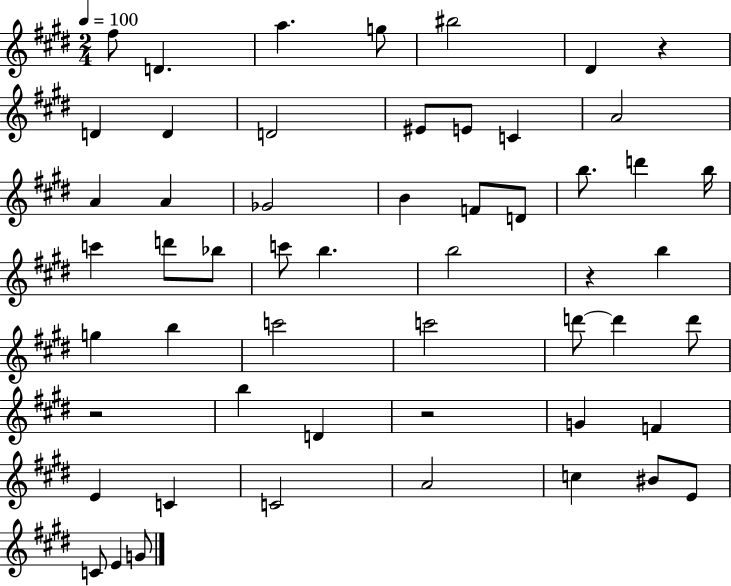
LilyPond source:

{
  \clef treble
  \numericTimeSignature
  \time 2/4
  \key e \major
  \tempo 4 = 100
  fis''8 d'4. | a''4. g''8 | bis''2 | dis'4 r4 | \break d'4 d'4 | d'2 | eis'8 e'8 c'4 | a'2 | \break a'4 a'4 | ges'2 | b'4 f'8 d'8 | b''8. d'''4 b''16 | \break c'''4 d'''8 bes''8 | c'''8 b''4. | b''2 | r4 b''4 | \break g''4 b''4 | c'''2 | c'''2 | d'''8~ d'''4 d'''8 | \break r2 | b''4 d'4 | r2 | g'4 f'4 | \break e'4 c'4 | c'2 | a'2 | c''4 bis'8 e'8 | \break c'8 e'4 g'8 | \bar "|."
}